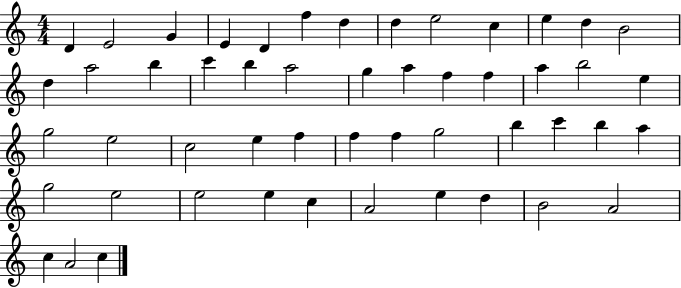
D4/q E4/h G4/q E4/q D4/q F5/q D5/q D5/q E5/h C5/q E5/q D5/q B4/h D5/q A5/h B5/q C6/q B5/q A5/h G5/q A5/q F5/q F5/q A5/q B5/h E5/q G5/h E5/h C5/h E5/q F5/q F5/q F5/q G5/h B5/q C6/q B5/q A5/q G5/h E5/h E5/h E5/q C5/q A4/h E5/q D5/q B4/h A4/h C5/q A4/h C5/q